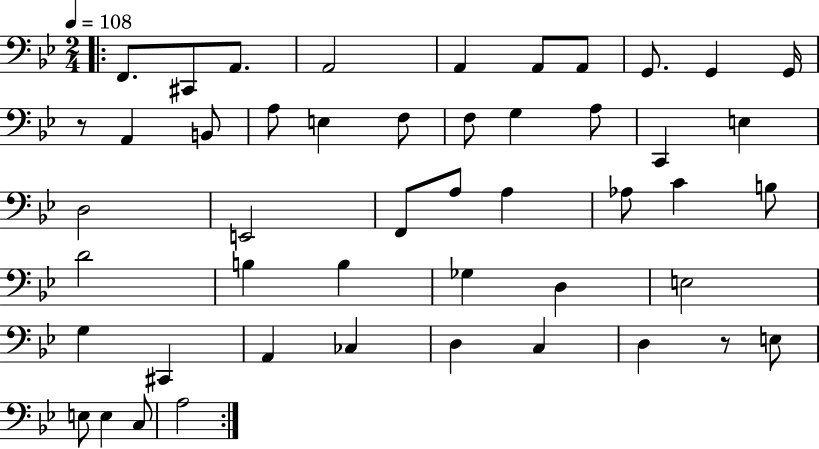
X:1
T:
M:2/4
L:1/8
Q:1/4=108
K:Bb clef=bass
|: F,,3/2 ^C,, A,,3/2 | A,,4 | A,,2 A,, A,, | G,,3/2 G,,2 G,,/2 |
z A,,2 =B,, | A, =E,2 F, | F, G,2 A, | C,,2 =E,2 |
D,4 | =E,,4 | F,, A, A,2 | _A, C2 =B, |
D4 | =B,2 =B,2 | _G,2 D,2 | =E,4 |
G,2 ^C,,2 | A,,2 _C,2 | D,2 C,2 | D,2 z =E, |
=E, =E,2 C, | A,4 :|